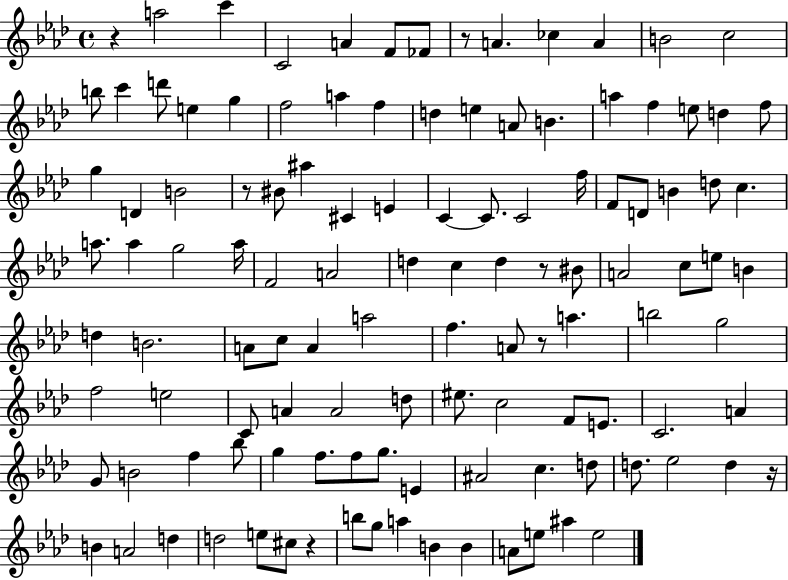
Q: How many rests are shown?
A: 7